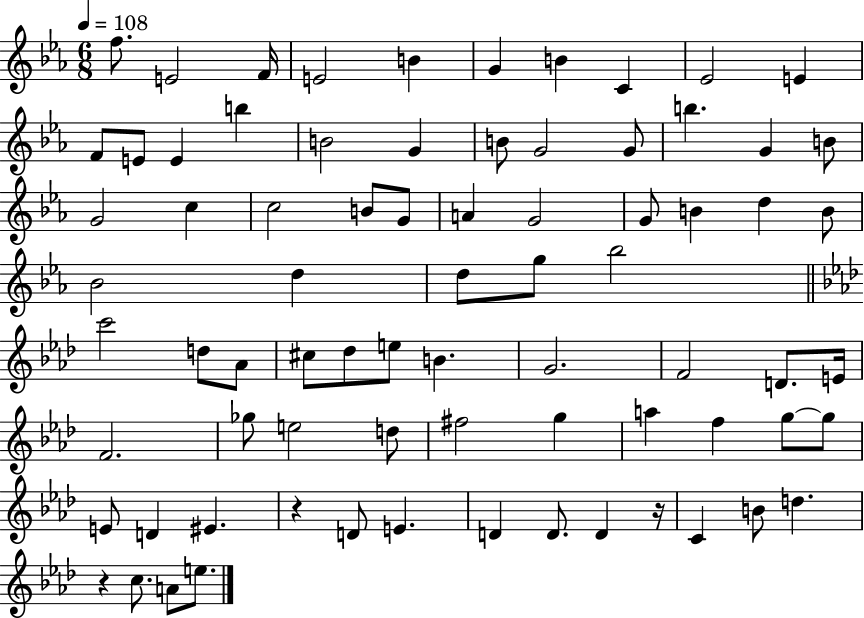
F5/e. E4/h F4/s E4/h B4/q G4/q B4/q C4/q Eb4/h E4/q F4/e E4/e E4/q B5/q B4/h G4/q B4/e G4/h G4/e B5/q. G4/q B4/e G4/h C5/q C5/h B4/e G4/e A4/q G4/h G4/e B4/q D5/q B4/e Bb4/h D5/q D5/e G5/e Bb5/h C6/h D5/e Ab4/e C#5/e Db5/e E5/e B4/q. G4/h. F4/h D4/e. E4/s F4/h. Gb5/e E5/h D5/e F#5/h G5/q A5/q F5/q G5/e G5/e E4/e D4/q E#4/q. R/q D4/e E4/q. D4/q D4/e. D4/q R/s C4/q B4/e D5/q. R/q C5/e. A4/e E5/e.